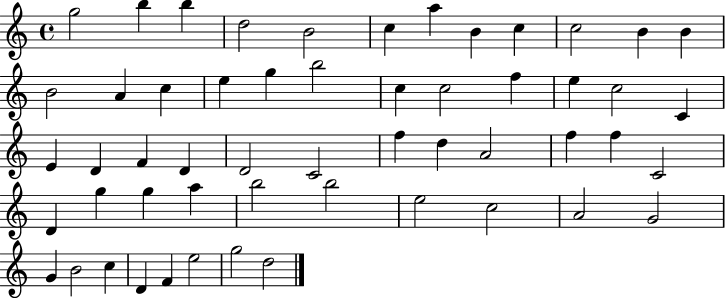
X:1
T:
M:C
L:1/8
K:C
g4 b2 b2 | d4 B4 | c2 a2 B2 c2 | c4 B2 B2 |
B4 A2 c2 | e2 g2 b4 | c2 c4 f2 | e2 c4 C2 |
E2 D2 F2 D2 | D4 C4 | f2 d2 A4 | f2 f2 C4 |
D2 g2 g2 a2 | b4 b4 | e4 c4 | A4 G4 |
G2 B4 c2 | D2 F2 e4 | g4 d4 |]